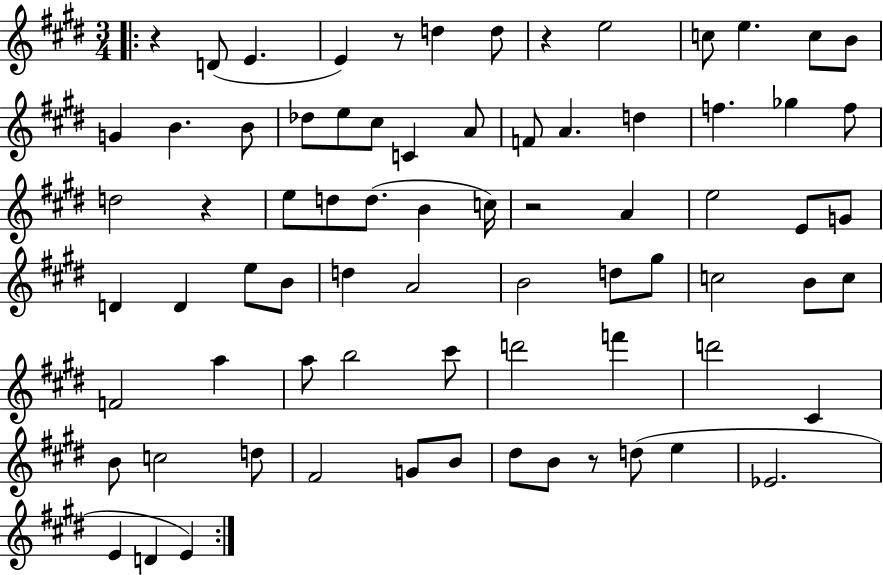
R/q D4/e E4/q. E4/q R/e D5/q D5/e R/q E5/h C5/e E5/q. C5/e B4/e G4/q B4/q. B4/e Db5/e E5/e C#5/e C4/q A4/e F4/e A4/q. D5/q F5/q. Gb5/q F5/e D5/h R/q E5/e D5/e D5/e. B4/q C5/s R/h A4/q E5/h E4/e G4/e D4/q D4/q E5/e B4/e D5/q A4/h B4/h D5/e G#5/e C5/h B4/e C5/e F4/h A5/q A5/e B5/h C#6/e D6/h F6/q D6/h C#4/q B4/e C5/h D5/e F#4/h G4/e B4/e D#5/e B4/e R/e D5/e E5/q Eb4/h. E4/q D4/q E4/q